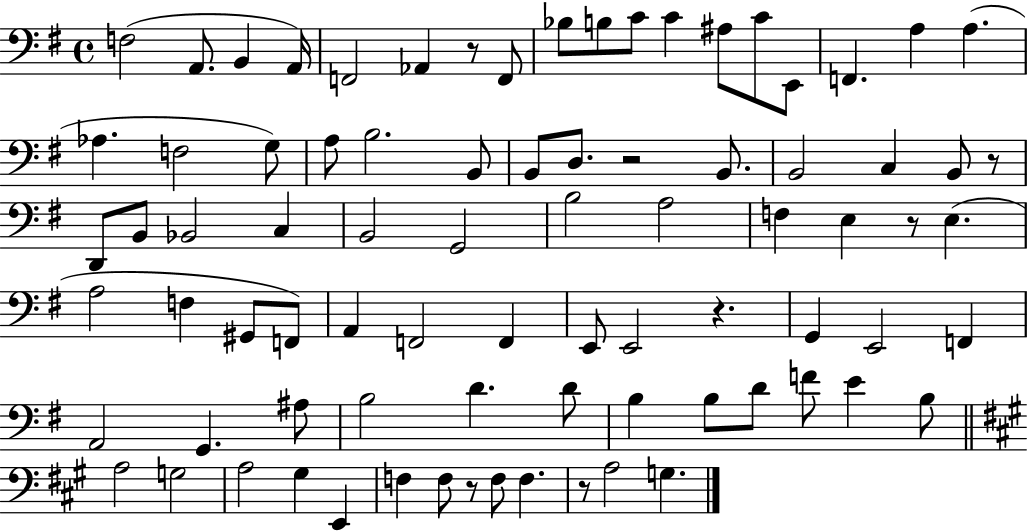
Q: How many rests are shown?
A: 7